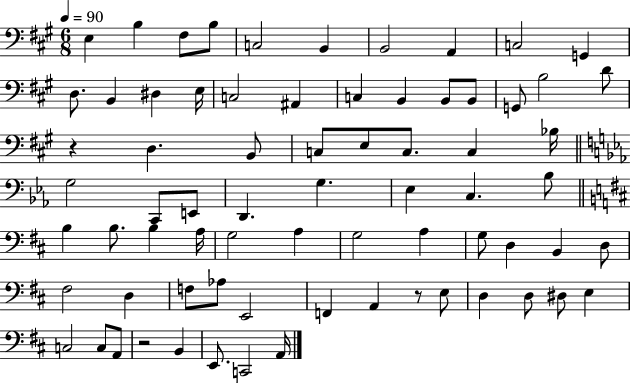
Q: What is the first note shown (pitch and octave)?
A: E3